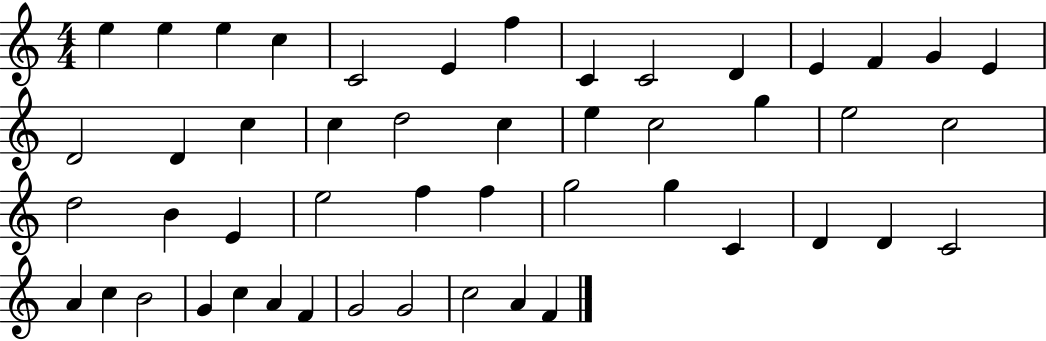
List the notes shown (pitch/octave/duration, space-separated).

E5/q E5/q E5/q C5/q C4/h E4/q F5/q C4/q C4/h D4/q E4/q F4/q G4/q E4/q D4/h D4/q C5/q C5/q D5/h C5/q E5/q C5/h G5/q E5/h C5/h D5/h B4/q E4/q E5/h F5/q F5/q G5/h G5/q C4/q D4/q D4/q C4/h A4/q C5/q B4/h G4/q C5/q A4/q F4/q G4/h G4/h C5/h A4/q F4/q